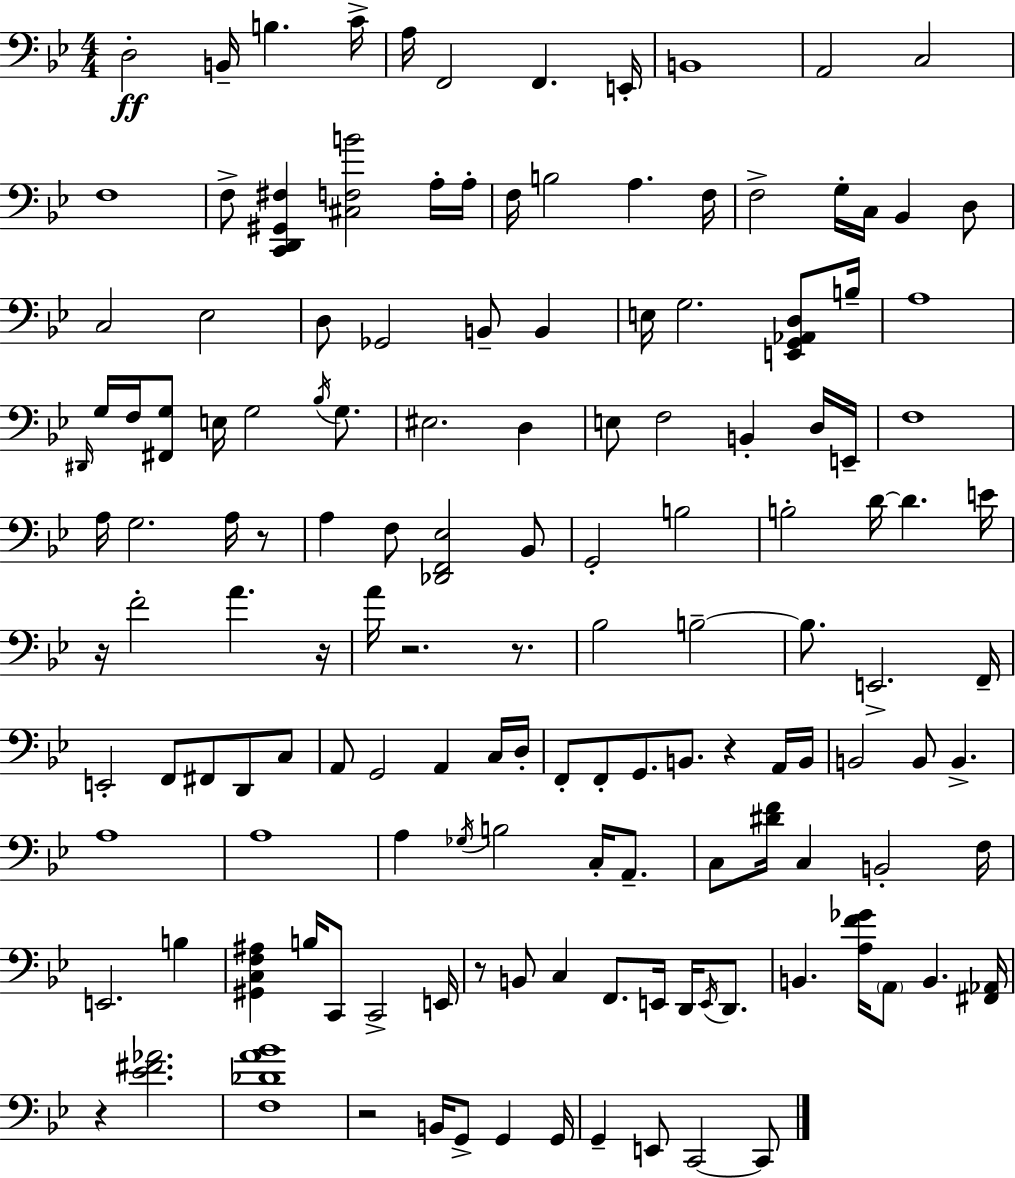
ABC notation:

X:1
T:
M:4/4
L:1/8
K:Bb clef=bass
!ff!.D,4 !tenuto!=B,,/2 =B,3 !accent!C/2 | A,/2 F,,4 F,,3 .=E,,/2 | =B,,8 | A,,4 C,4 |
F,8 | !accent!F, [C,,D,,^G,,^F,]2 [^C,=F,=B]4 .A,/2 .A,/2 | F,/2 =B,4 A,3 F,/2 | !accent!F,4 .G,/2 C,/2 B,,2 D, |
C,4 E,4 | D, _G,,4 !tenuto!=B,, =B,,2 | =E,/2 G,6 [=E,,G,,_A,,D,] !tenuto!=B,/2 | A,8 |
{^D,,/2} G,/2 F,/2 [^F,,G,] =E,/2 G,4 {/B,/2} G,3/2 | ^E,6 D,2 | =E, F,4 .=B,,2 D,/2 !tenuto!=E,,/2 | F,8 |
A,/2 G,6 A,/2 z | A,2 F, [_D,,F,,E,]4 B,, | .G,,4 =B,4 | .=B,4 D/2- D3 =E/2 |
z/2 .F4 A3 z/2 | A/2 z6 z3/2 | B,4 !tenuto!=B,4- | =B,3/2 !accent!=E,,6 !tenuto!F,,/2 |
.=E,,4 F,, ^F,, D,, C, | A,, G,,4 A,,2 C,/2 .D,/2 | .F,, .F,, G,,3/2 =B,,3/2 z2 A,,/2 =B,,/2 | =B,,4 =B,, !accent!=B,,3 |
A,8 | A,8 | A,2 {/_G,/2} =B,4 .C,/2 !tenuto!A,,3/2 | C, [^DF]/2 C,2 .=B,,4 F,/2 |
=E,,6 =B,2 | [^G,,C,F,^A,]2 =B,/2 C,, !accent!C,,4 =E,,/2 | z =B,, C,2 F,,3/2 =E,,/2 D,,/2 {/=E,,/2} D,,3/2 | =B,,3 [A,F_G]/2 A,, =B,,3 [^F,,_A,,]/2 |
z2 [E^F_A]6 | [F,_DAB]8 | z4 =B,,/2 !accent!G,, G,,2 G,,/2 | !tenuto!G,,2 =E,, C,,4- C,, |]